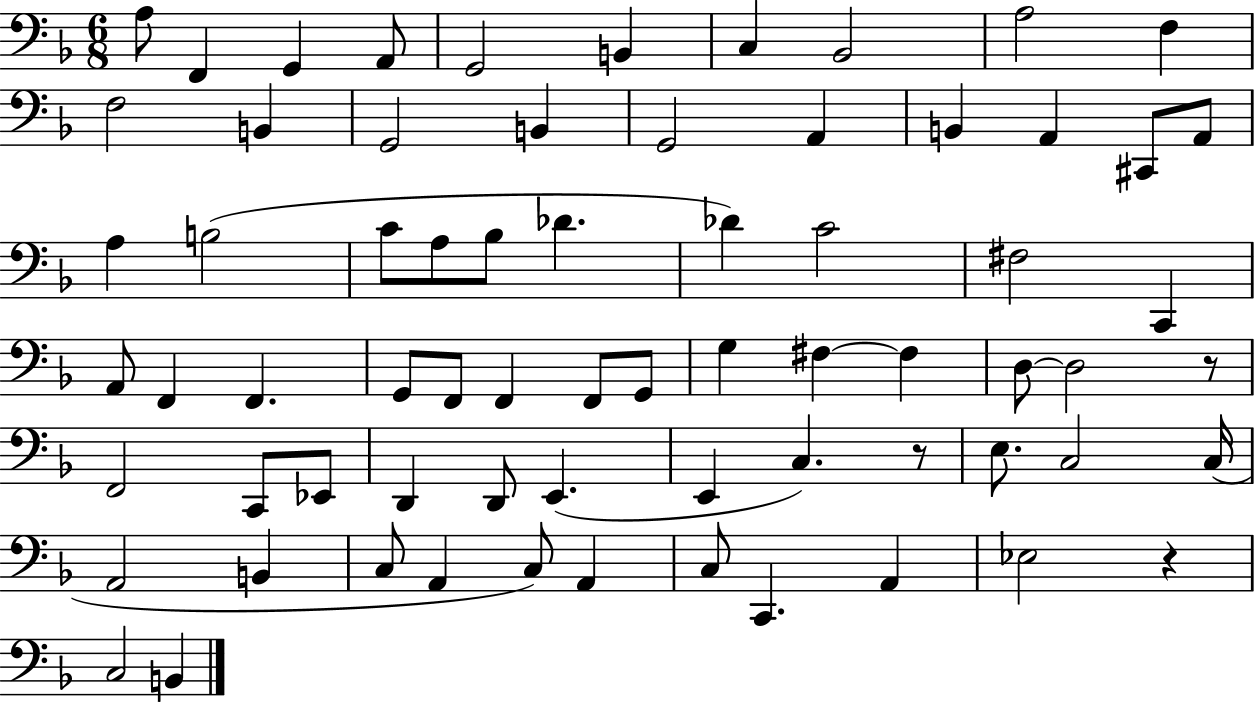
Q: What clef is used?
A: bass